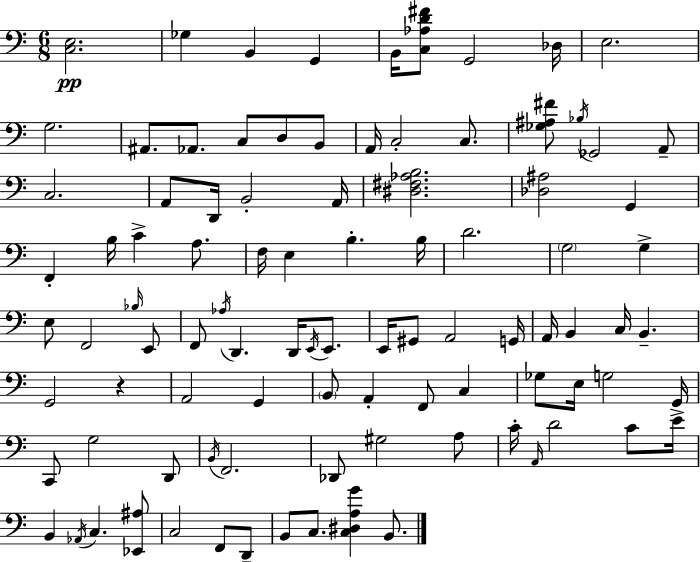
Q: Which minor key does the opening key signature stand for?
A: A minor